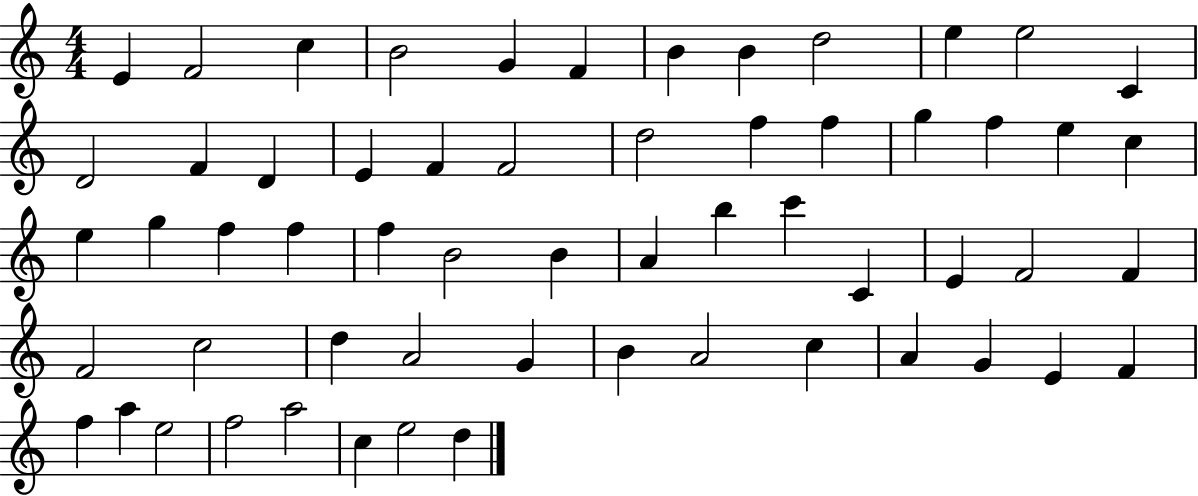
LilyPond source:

{
  \clef treble
  \numericTimeSignature
  \time 4/4
  \key c \major
  e'4 f'2 c''4 | b'2 g'4 f'4 | b'4 b'4 d''2 | e''4 e''2 c'4 | \break d'2 f'4 d'4 | e'4 f'4 f'2 | d''2 f''4 f''4 | g''4 f''4 e''4 c''4 | \break e''4 g''4 f''4 f''4 | f''4 b'2 b'4 | a'4 b''4 c'''4 c'4 | e'4 f'2 f'4 | \break f'2 c''2 | d''4 a'2 g'4 | b'4 a'2 c''4 | a'4 g'4 e'4 f'4 | \break f''4 a''4 e''2 | f''2 a''2 | c''4 e''2 d''4 | \bar "|."
}